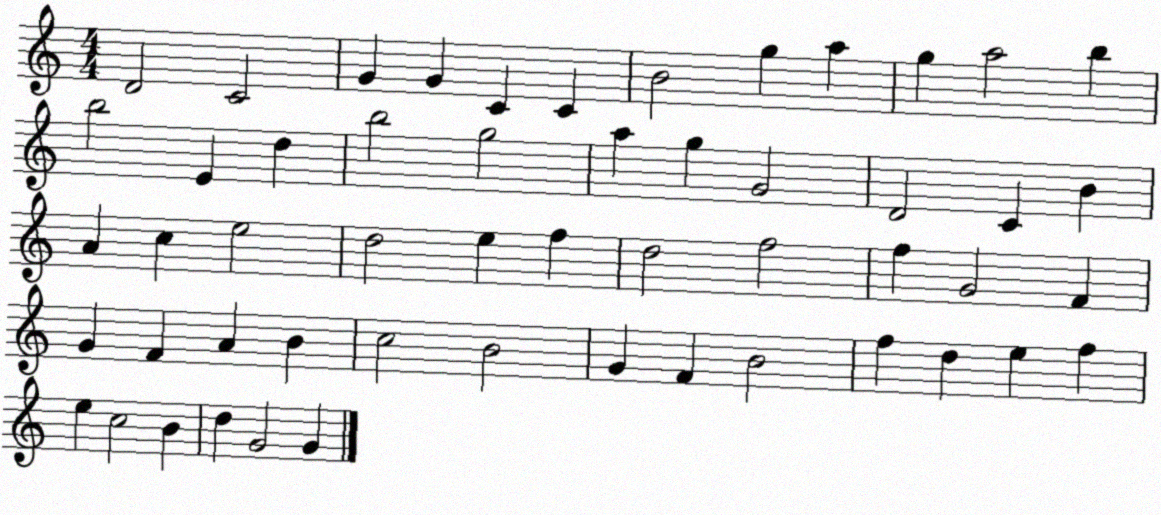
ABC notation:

X:1
T:
M:4/4
L:1/8
K:C
D4 C4 | G2 G2 C2 C2 | B4 g2 a2 | g2 a4 b2 |
b4 E2 d2 | b4 g4 | a2 g2 G4 | D4 C2 B2 |
A2 c2 e4 | d4 e2 f2 | d4 f4 | f2 G4 F2 |
G2 F2 A2 B2 | c4 B4 | G2 F2 B4 | f2 d2 e2 f2 |
e2 c4 B2 | d2 G4 G2 |]